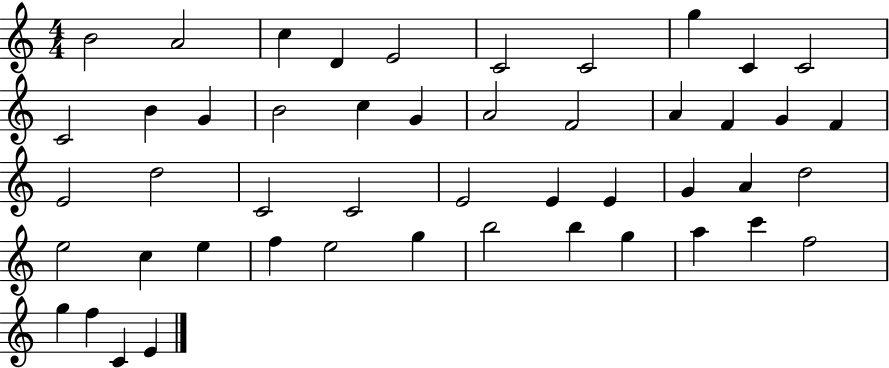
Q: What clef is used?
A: treble